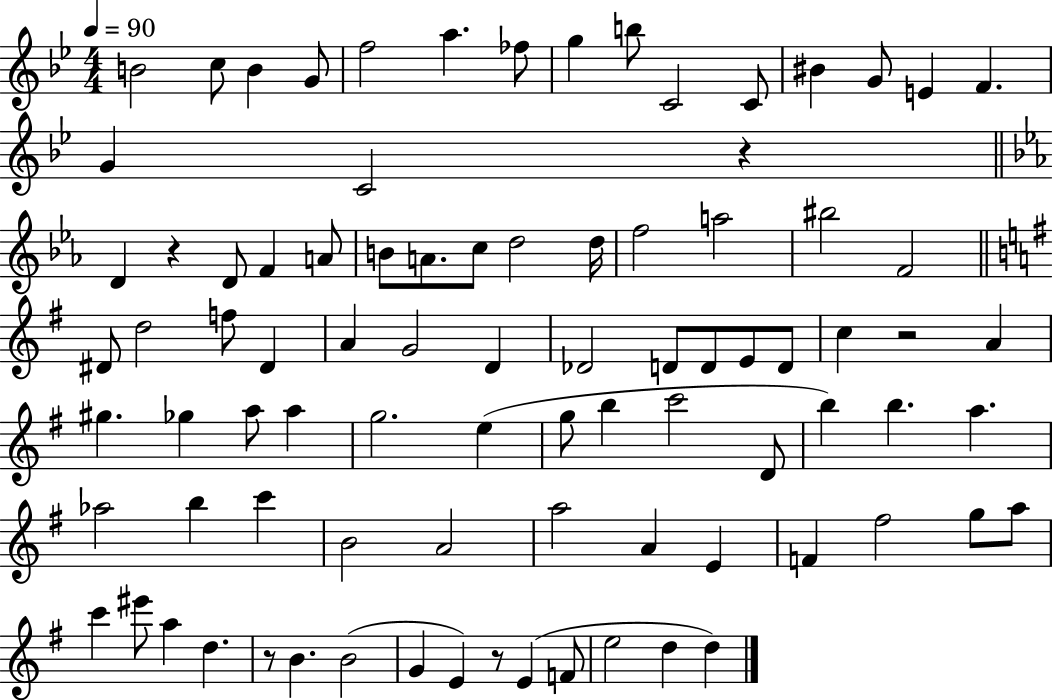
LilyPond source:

{
  \clef treble
  \numericTimeSignature
  \time 4/4
  \key bes \major
  \tempo 4 = 90
  b'2 c''8 b'4 g'8 | f''2 a''4. fes''8 | g''4 b''8 c'2 c'8 | bis'4 g'8 e'4 f'4. | \break g'4 c'2 r4 | \bar "||" \break \key ees \major d'4 r4 d'8 f'4 a'8 | b'8 a'8. c''8 d''2 d''16 | f''2 a''2 | bis''2 f'2 | \break \bar "||" \break \key g \major dis'8 d''2 f''8 dis'4 | a'4 g'2 d'4 | des'2 d'8 d'8 e'8 d'8 | c''4 r2 a'4 | \break gis''4. ges''4 a''8 a''4 | g''2. e''4( | g''8 b''4 c'''2 d'8 | b''4) b''4. a''4. | \break aes''2 b''4 c'''4 | b'2 a'2 | a''2 a'4 e'4 | f'4 fis''2 g''8 a''8 | \break c'''4 eis'''8 a''4 d''4. | r8 b'4. b'2( | g'4 e'4) r8 e'4( f'8 | e''2 d''4 d''4) | \break \bar "|."
}